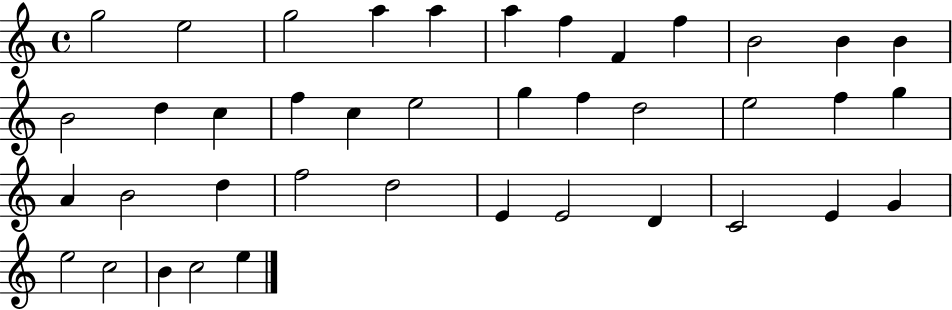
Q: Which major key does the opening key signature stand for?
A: C major